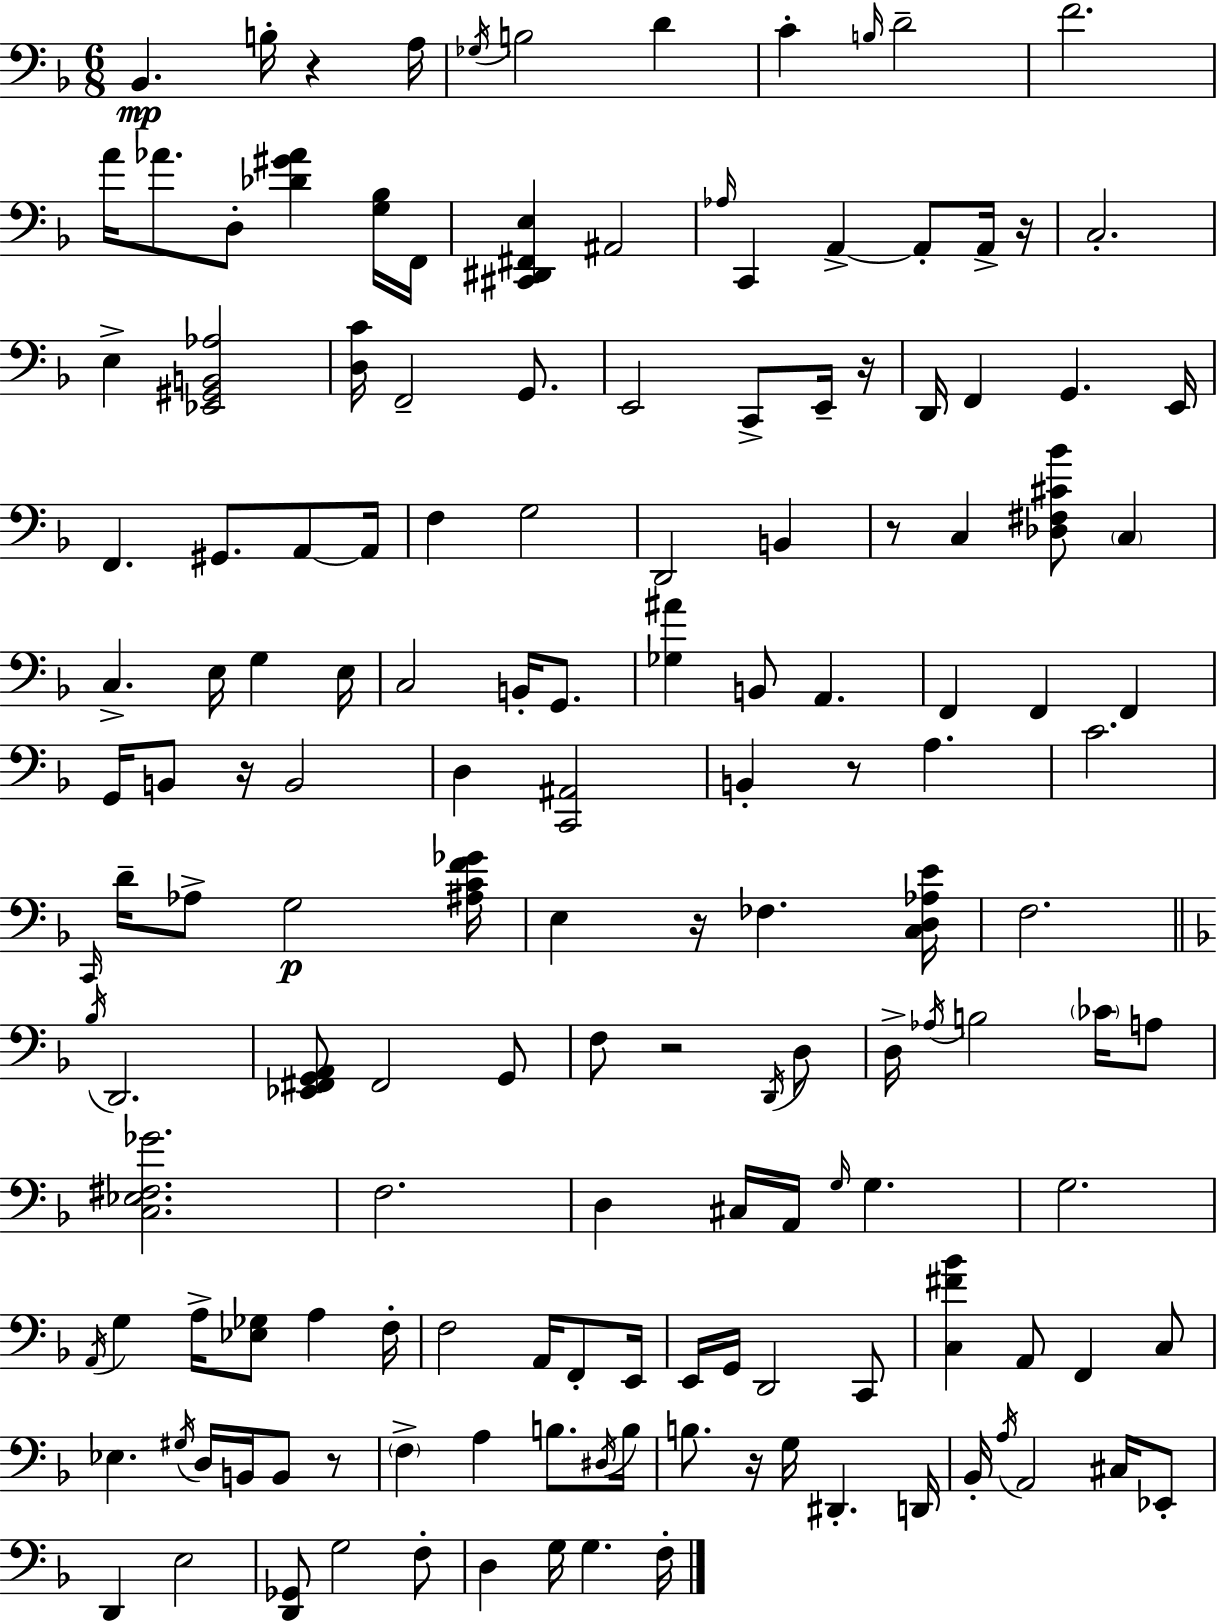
{
  \clef bass
  \numericTimeSignature
  \time 6/8
  \key d \minor
  bes,4.\mp b16-. r4 a16 | \acciaccatura { ges16 } b2 d'4 | c'4-. \grace { b16 } d'2-- | f'2. | \break a'16 aes'8. d8-. <des' gis' aes'>4 <g bes>16 f,16 | <cis, dis, fis, e>4 ais,2 | \grace { aes16 } c,4 a,4->~ a,8-. a,16-> r16 | c2.-. | \break e4-> <ees, gis, b, aes>2 | <d c'>16 f,2-- g,8. | e,2 c,8-> e,16-- r16 | d,16 f,4 g,4. e,16 | \break f,4. gis,8. a,8~ a,16 | f4 g2 | d,2 b,4 | r8 c4 <des fis cis' bes'>8 \parenthesize c4 | \break c4.-> e16 g4 e16 | c2 b,16-. g,8. | <ges ais'>4 b,8 a,4. | f,4 f,4 f,4 | \break g,16 b,8 r16 b,2 | d4 <c, ais,>2 | b,4-. r8 a4. | c'2. | \break \grace { c,16 } d'16-- aes8-> g2\p <ais c' f' ges'>16 | e4 r16 fes4. <c d aes e'>16 | f2. | \bar "||" \break \key d \minor \acciaccatura { bes16 } d,2. | <ees, fis, g, a,>8 fis,2 g,8 | f8 r2 \acciaccatura { d,16 } d8 | d16-> \acciaccatura { aes16 } b2 \parenthesize ces'16 a8 | \break <c ees fis ges'>2. | f2. | d4 cis16 a,16 \grace { g16 } g4. | g2. | \break \acciaccatura { a,16 } g4 a16-> <ees ges>8 a4 f16-. | f2 a,16 f,8-. e,16 | e,16 g,16 d,2 c,8 | <c fis' bes'>4 a,8 f,4 c8 | \break ees4. \acciaccatura { gis16 } d16 b,16 b,8 r8 | \parenthesize f4-> a4 b8. \acciaccatura { dis16 } b16 | b8. r16 g16 dis,4.-. d,16 | bes,16-. \acciaccatura { a16 } a,2 cis16 ees,8-. | \break d,4 e2 | <d, ges,>8 g2 f8-. | d4 g16 g4. f16-. | \bar "|."
}